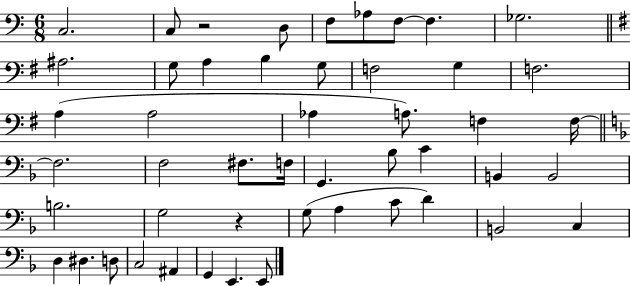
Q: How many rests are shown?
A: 2